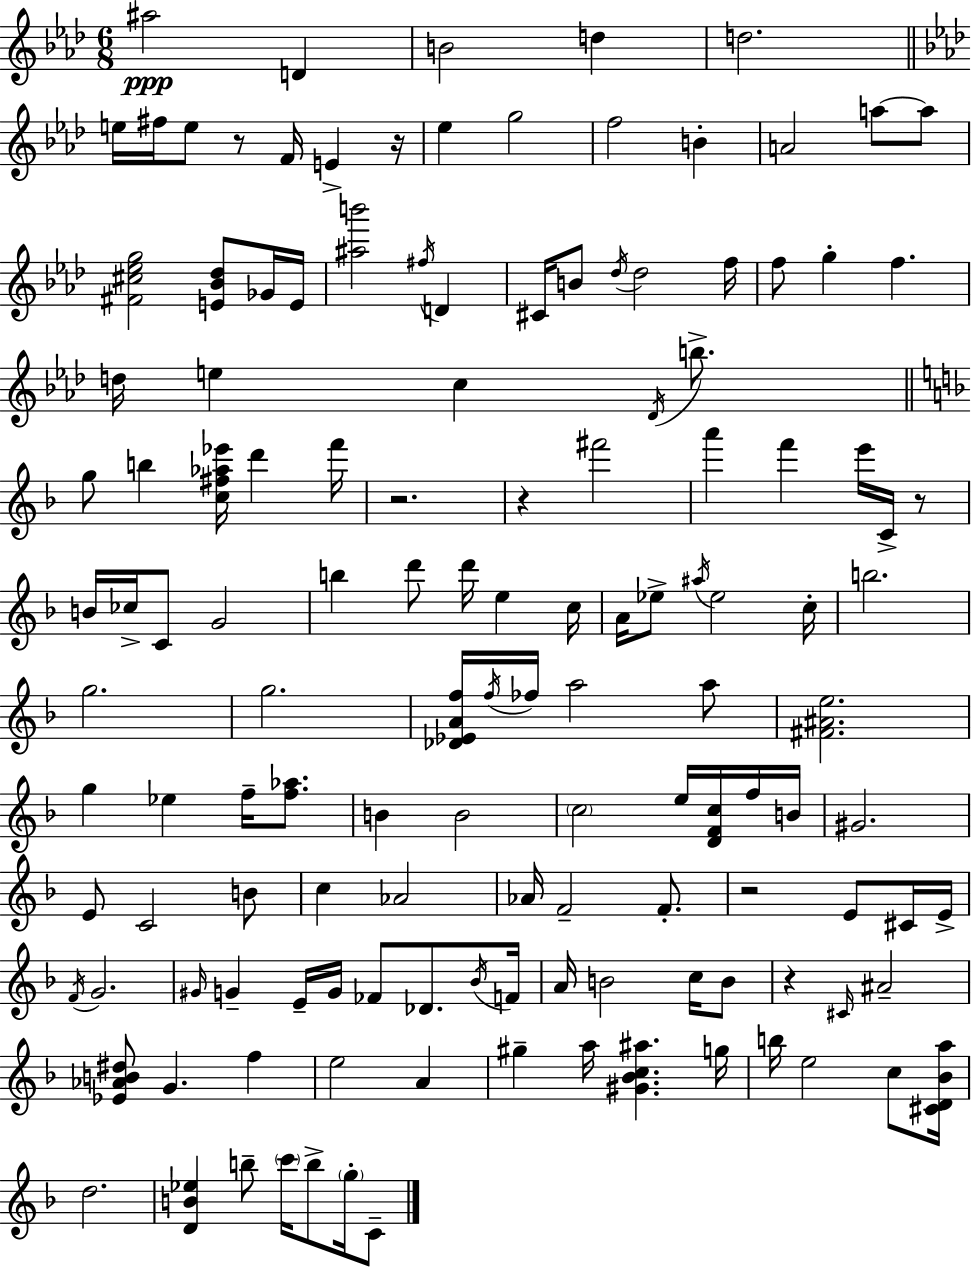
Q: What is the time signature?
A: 6/8